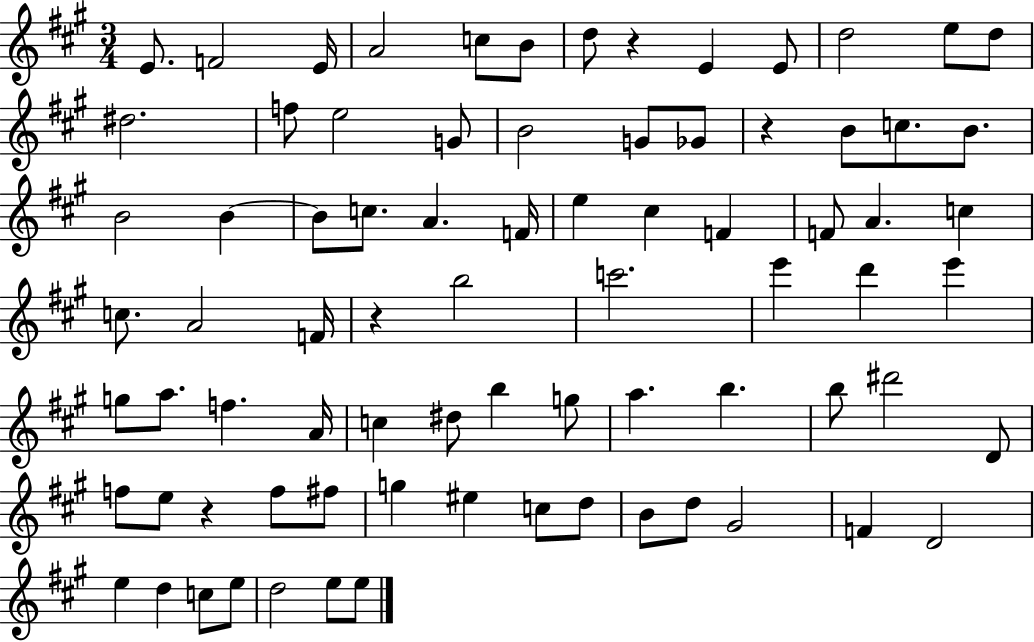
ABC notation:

X:1
T:
M:3/4
L:1/8
K:A
E3/2 =F4 E/2 | A4 =c B | d z2 E2 E | d4 e d |
^d6 | =f e4 =G | B4 =G _G | z2 B =c3/2 B3/2 |
B4 B2- | B =c3/2 A3 =F/2 | e2 c2 =F2 | =F A3 =c2 |
=c3/2 A4 =F/2 | z2 b4 | =c'6 | e'2 d'2 e'2 |
=g a3/2 =f3 A/2 | =c2 ^d b2 =g | a3 b3 | b ^d'4 =D |
=f e z2 =f ^f | =g2 ^e2 =c d | B d G4 | =F2 D4 |
e2 d2 =c e | d4 e e |]